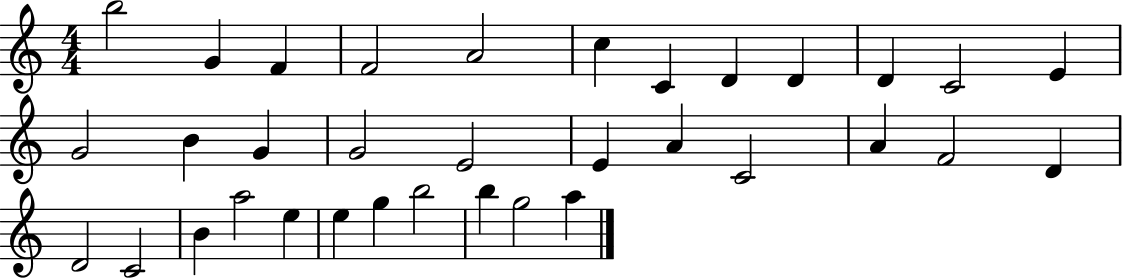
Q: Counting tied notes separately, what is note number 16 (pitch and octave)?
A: G4